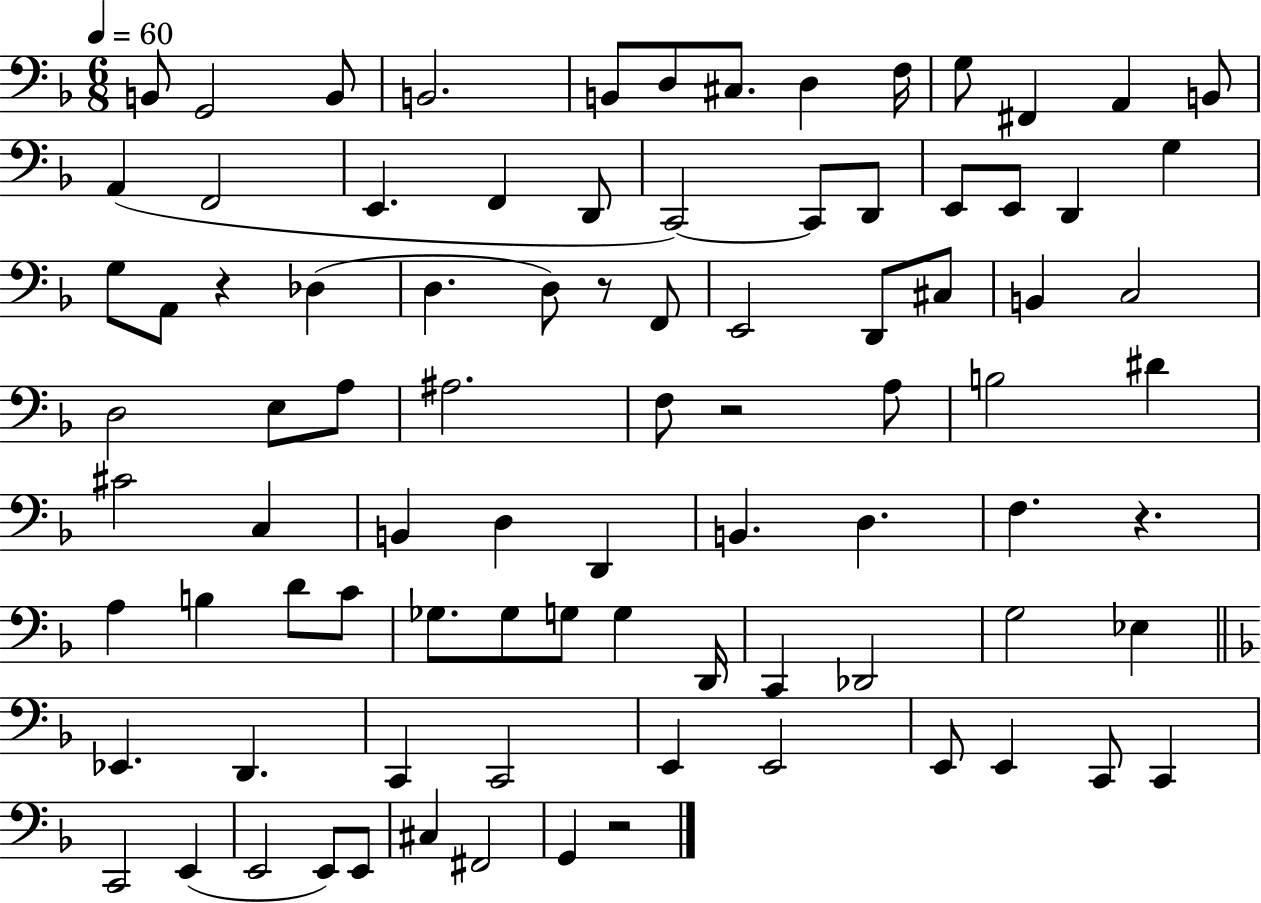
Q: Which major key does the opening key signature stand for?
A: F major